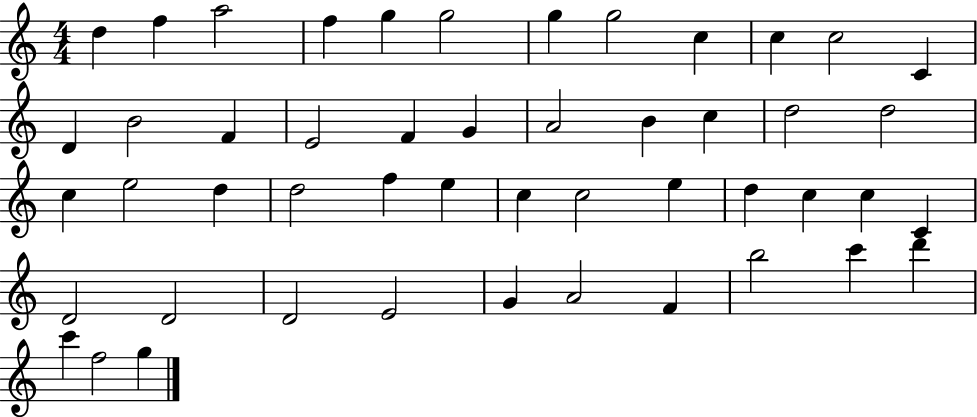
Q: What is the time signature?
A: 4/4